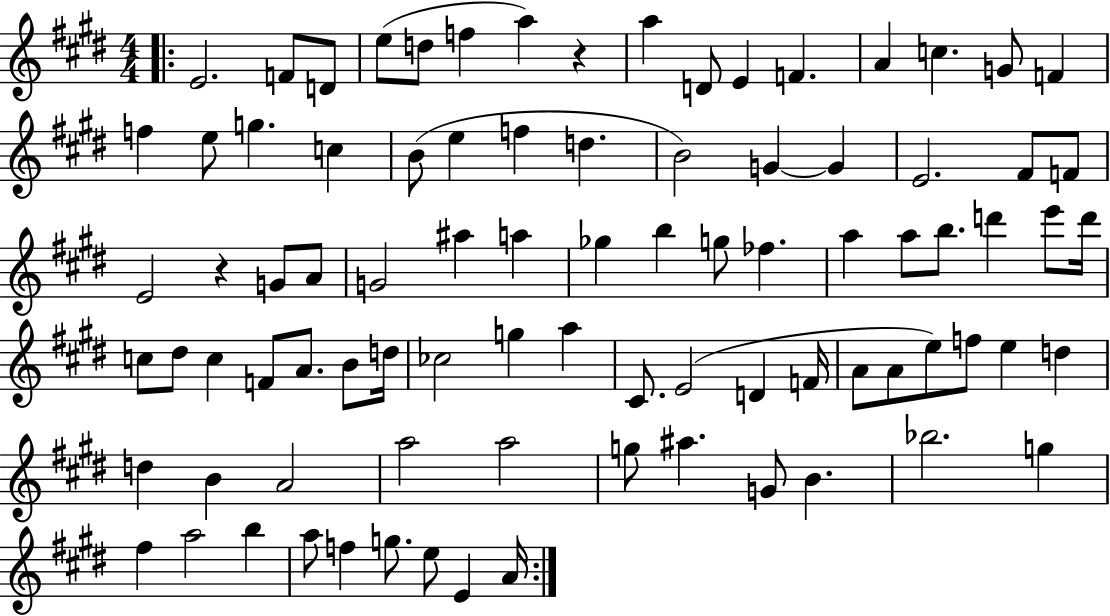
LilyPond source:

{
  \clef treble
  \numericTimeSignature
  \time 4/4
  \key e \major
  \repeat volta 2 { \bar ".|:" e'2. f'8 d'8 | e''8( d''8 f''4 a''4) r4 | a''4 d'8 e'4 f'4. | a'4 c''4. g'8 f'4 | \break f''4 e''8 g''4. c''4 | b'8( e''4 f''4 d''4. | b'2) g'4~ g'4 | e'2. fis'8 f'8 | \break e'2 r4 g'8 a'8 | g'2 ais''4 a''4 | ges''4 b''4 g''8 fes''4. | a''4 a''8 b''8. d'''4 e'''8 d'''16 | \break c''8 dis''8 c''4 f'8 a'8. b'8 d''16 | ces''2 g''4 a''4 | cis'8. e'2( d'4 f'16 | a'8 a'8 e''8) f''8 e''4 d''4 | \break d''4 b'4 a'2 | a''2 a''2 | g''8 ais''4. g'8 b'4. | bes''2. g''4 | \break fis''4 a''2 b''4 | a''8 f''4 g''8. e''8 e'4 a'16 | }
}